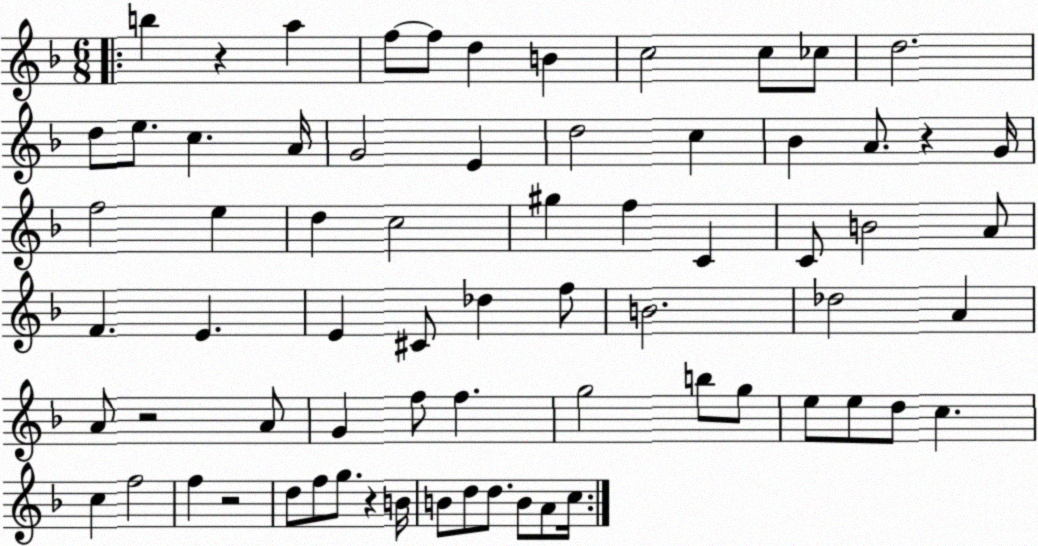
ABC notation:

X:1
T:
M:6/8
L:1/8
K:F
|: =b2 z2 a2 | f- f d2 =B2 | c4 c _c | d6 |
d e3/2 c3 A/2 | G4 E2 | d4 c2 | B2 A3/2 z2 G/2 |
f4 e2 | d2 c4 | ^g2 f2 C2 | C =B4 A |
F3 E3 | E2 ^C _d2 f | =B6 | _d4 A2 |
A z4 A | G2 f f3 | g4 =b g | e e d c3 |
c2 f4 | f2 z4 | d f g3/2 z2 =B/2 | =B d d3/2 =B A c/2 :|